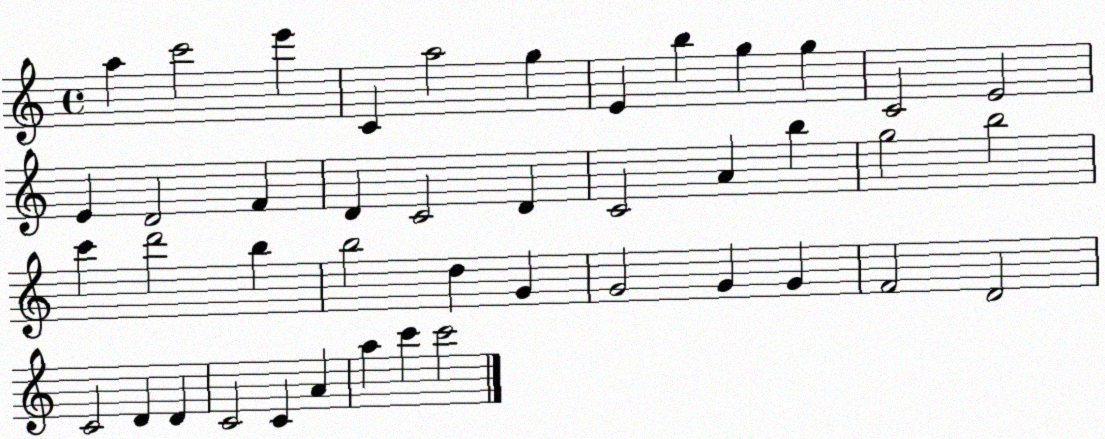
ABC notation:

X:1
T:
M:C
L:1/8
K:C
a2 c'4 e'2 | C2 a4 g2 | E2 b2 g2 g2 | C4 E4 |
E2 D4 F2 | D2 C4 D2 | C4 A2 b2 | g4 b4 |
c'2 d'4 b2 | b4 d2 G2 | G4 G2 G2 | F4 D4 |
C4 D2 D2 | C4 C2 A2 | a2 c'2 c'4 |]